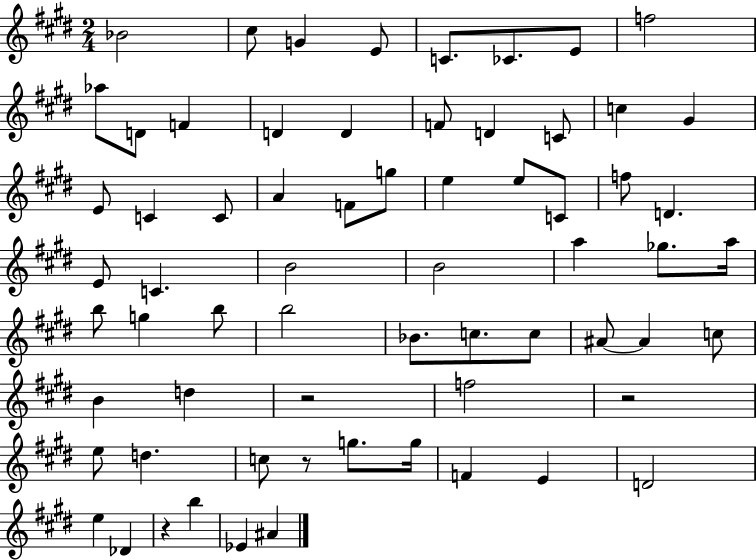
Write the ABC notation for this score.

X:1
T:
M:2/4
L:1/8
K:E
_B4 | c =G2 E | =C3/2 _C3/2 E | =f4 |
_a =D =F2 | =D2 =D2 | =F =D2 =C | =c2 G2 |
E =C2 =C | A2 =F =g | e2 e =C | =f =D3 |
E =C3 | B4 | B4 | a2 _g3/2 a/2 |
b =g2 b | b4 | _B3/2 =c3/2 =c | ^A- ^A2 =c |
B2 =d2 | z4 | =f4 | z4 |
e =d3 | =c z =g3/2 =g/2 | =F2 E2 | =D4 |
e2 _D2 | z2 b2 | _E2 ^A2 |]